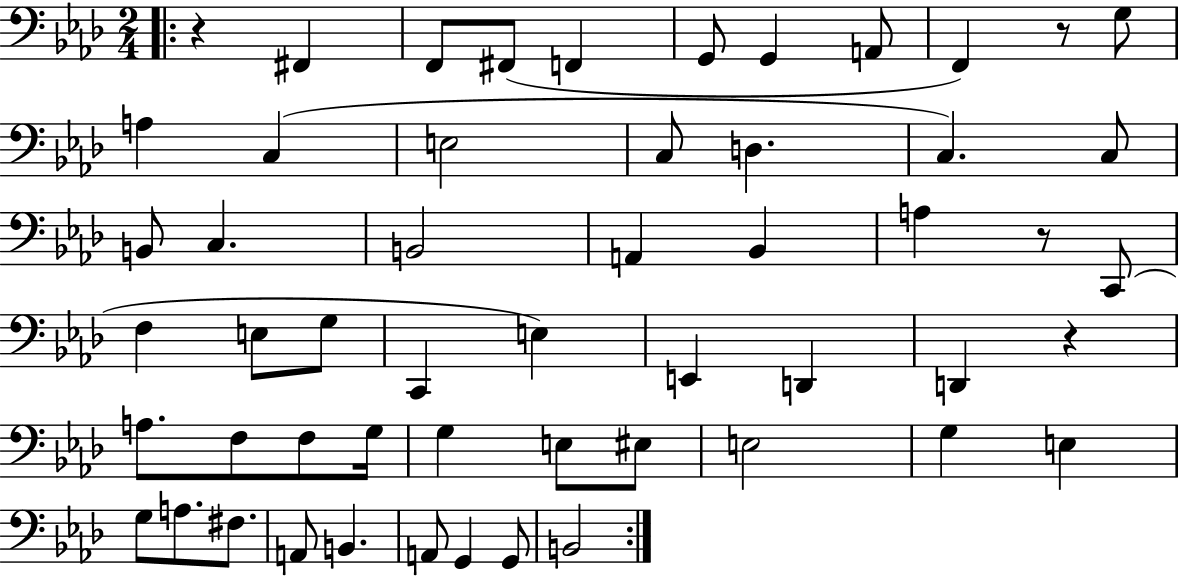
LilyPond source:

{
  \clef bass
  \numericTimeSignature
  \time 2/4
  \key aes \major
  \repeat volta 2 { \bar ".|:" r4 fis,4 | f,8 fis,8( f,4 | g,8 g,4 a,8 | f,4) r8 g8 | \break a4 c4( | e2 | c8 d4. | c4.) c8 | \break b,8 c4. | b,2 | a,4 bes,4 | a4 r8 c,8( | \break f4 e8 g8 | c,4 e4) | e,4 d,4 | d,4 r4 | \break a8. f8 f8 g16 | g4 e8 eis8 | e2 | g4 e4 | \break g8 a8. fis8. | a,8 b,4. | a,8 g,4 g,8 | b,2 | \break }
}